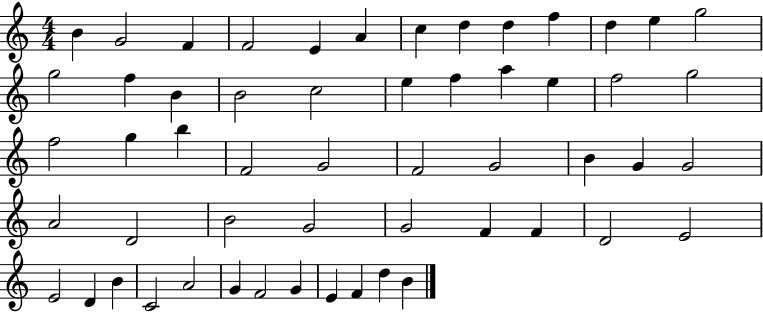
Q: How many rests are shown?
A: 0